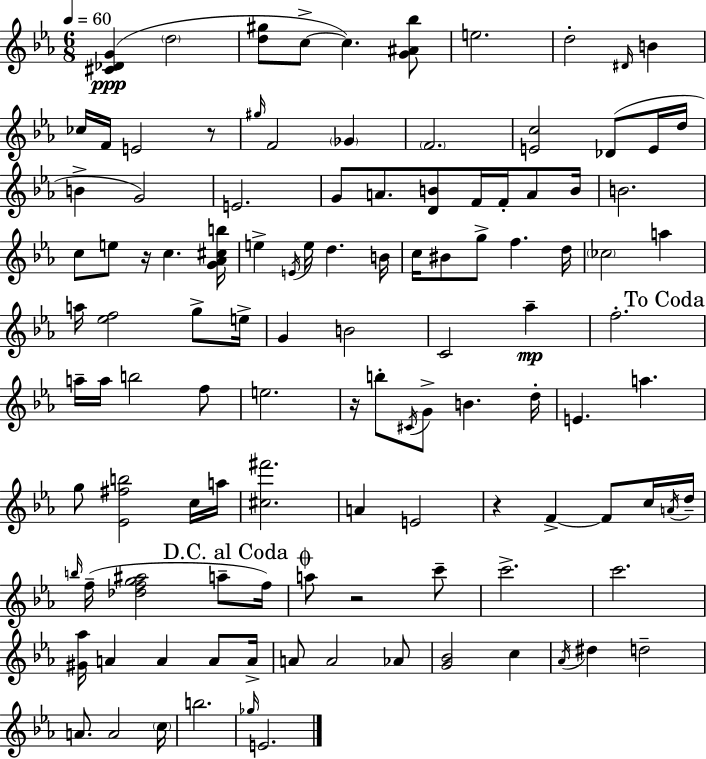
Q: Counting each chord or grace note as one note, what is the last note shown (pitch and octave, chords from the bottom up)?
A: E4